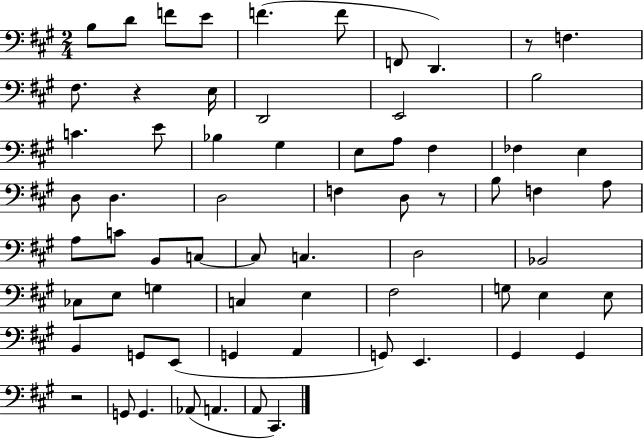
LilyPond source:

{
  \clef bass
  \numericTimeSignature
  \time 2/4
  \key a \major
  b8 d'8 f'8 e'8 | f'4.( f'8 | f,8 d,4.) | r8 f4. | \break fis8. r4 e16 | d,2 | e,2 | b2 | \break c'4. e'8 | bes4 gis4 | e8 a8 fis4 | fes4 e4 | \break d8 d4. | d2 | f4 d8 r8 | b8 f4 a8 | \break a8 c'8 b,8 c8~ | c8 c4. | d2 | bes,2 | \break ces8 e8 g4 | c4 e4 | fis2 | g8 e4 e8 | \break b,4 g,8 e,8( | g,4 a,4 | g,8) e,4. | gis,4 gis,4 | \break r2 | g,8 g,4. | aes,8( a,4. | a,8 cis,4.) | \break \bar "|."
}